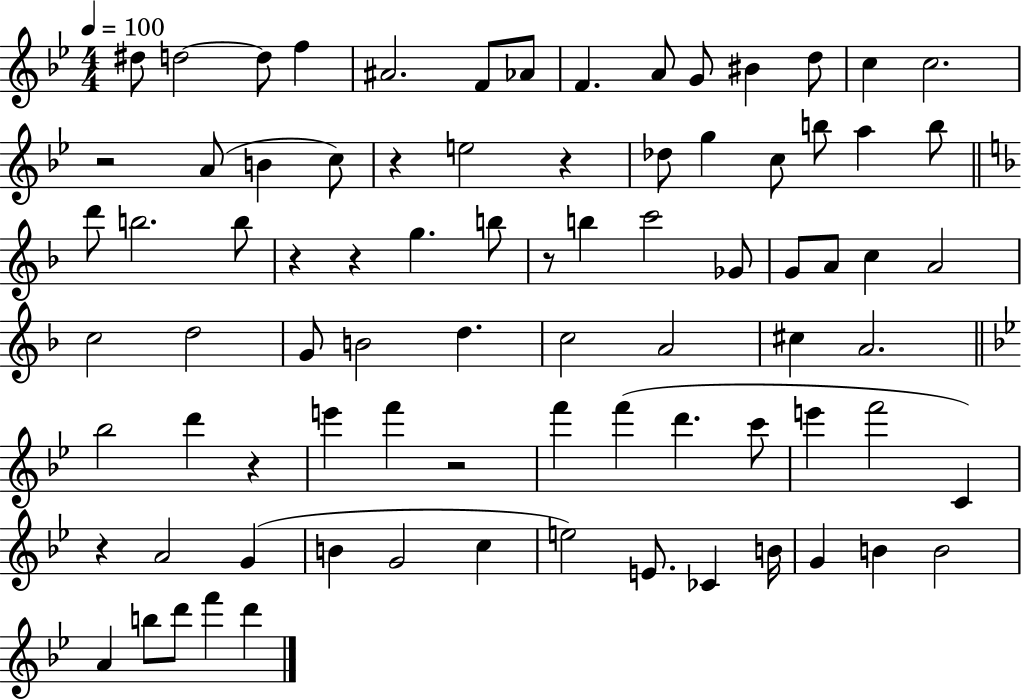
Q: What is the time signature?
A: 4/4